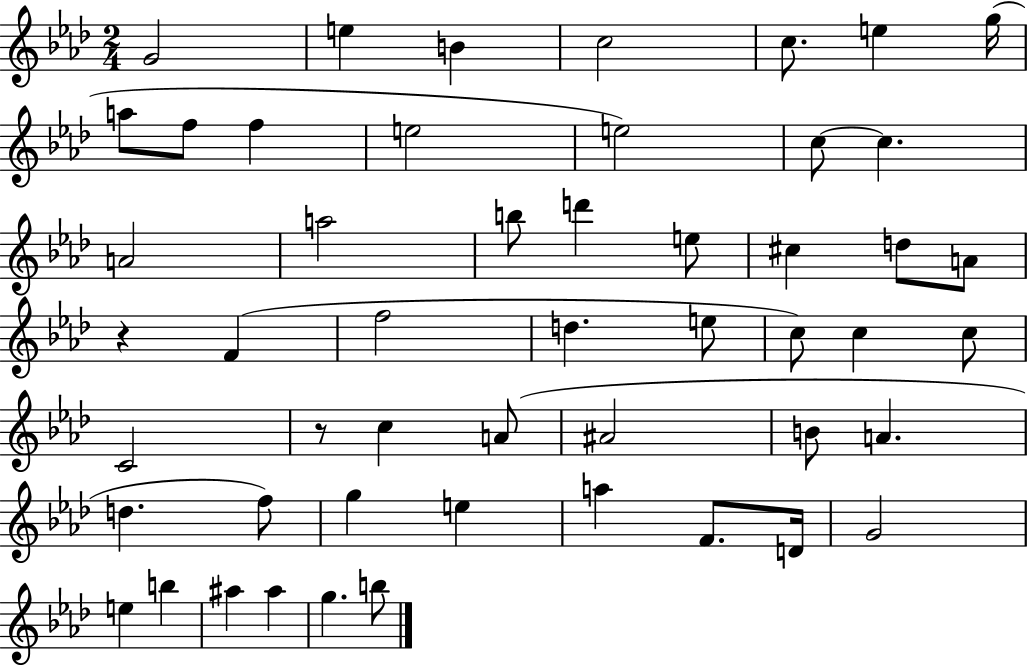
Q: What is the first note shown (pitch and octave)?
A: G4